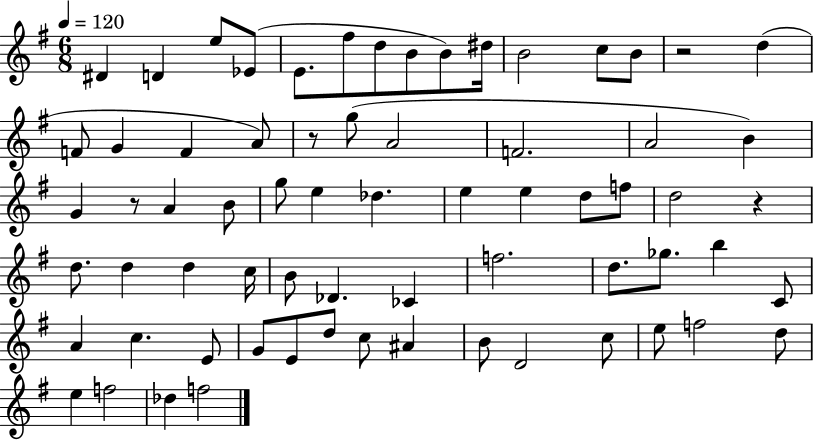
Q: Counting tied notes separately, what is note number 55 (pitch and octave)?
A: B4